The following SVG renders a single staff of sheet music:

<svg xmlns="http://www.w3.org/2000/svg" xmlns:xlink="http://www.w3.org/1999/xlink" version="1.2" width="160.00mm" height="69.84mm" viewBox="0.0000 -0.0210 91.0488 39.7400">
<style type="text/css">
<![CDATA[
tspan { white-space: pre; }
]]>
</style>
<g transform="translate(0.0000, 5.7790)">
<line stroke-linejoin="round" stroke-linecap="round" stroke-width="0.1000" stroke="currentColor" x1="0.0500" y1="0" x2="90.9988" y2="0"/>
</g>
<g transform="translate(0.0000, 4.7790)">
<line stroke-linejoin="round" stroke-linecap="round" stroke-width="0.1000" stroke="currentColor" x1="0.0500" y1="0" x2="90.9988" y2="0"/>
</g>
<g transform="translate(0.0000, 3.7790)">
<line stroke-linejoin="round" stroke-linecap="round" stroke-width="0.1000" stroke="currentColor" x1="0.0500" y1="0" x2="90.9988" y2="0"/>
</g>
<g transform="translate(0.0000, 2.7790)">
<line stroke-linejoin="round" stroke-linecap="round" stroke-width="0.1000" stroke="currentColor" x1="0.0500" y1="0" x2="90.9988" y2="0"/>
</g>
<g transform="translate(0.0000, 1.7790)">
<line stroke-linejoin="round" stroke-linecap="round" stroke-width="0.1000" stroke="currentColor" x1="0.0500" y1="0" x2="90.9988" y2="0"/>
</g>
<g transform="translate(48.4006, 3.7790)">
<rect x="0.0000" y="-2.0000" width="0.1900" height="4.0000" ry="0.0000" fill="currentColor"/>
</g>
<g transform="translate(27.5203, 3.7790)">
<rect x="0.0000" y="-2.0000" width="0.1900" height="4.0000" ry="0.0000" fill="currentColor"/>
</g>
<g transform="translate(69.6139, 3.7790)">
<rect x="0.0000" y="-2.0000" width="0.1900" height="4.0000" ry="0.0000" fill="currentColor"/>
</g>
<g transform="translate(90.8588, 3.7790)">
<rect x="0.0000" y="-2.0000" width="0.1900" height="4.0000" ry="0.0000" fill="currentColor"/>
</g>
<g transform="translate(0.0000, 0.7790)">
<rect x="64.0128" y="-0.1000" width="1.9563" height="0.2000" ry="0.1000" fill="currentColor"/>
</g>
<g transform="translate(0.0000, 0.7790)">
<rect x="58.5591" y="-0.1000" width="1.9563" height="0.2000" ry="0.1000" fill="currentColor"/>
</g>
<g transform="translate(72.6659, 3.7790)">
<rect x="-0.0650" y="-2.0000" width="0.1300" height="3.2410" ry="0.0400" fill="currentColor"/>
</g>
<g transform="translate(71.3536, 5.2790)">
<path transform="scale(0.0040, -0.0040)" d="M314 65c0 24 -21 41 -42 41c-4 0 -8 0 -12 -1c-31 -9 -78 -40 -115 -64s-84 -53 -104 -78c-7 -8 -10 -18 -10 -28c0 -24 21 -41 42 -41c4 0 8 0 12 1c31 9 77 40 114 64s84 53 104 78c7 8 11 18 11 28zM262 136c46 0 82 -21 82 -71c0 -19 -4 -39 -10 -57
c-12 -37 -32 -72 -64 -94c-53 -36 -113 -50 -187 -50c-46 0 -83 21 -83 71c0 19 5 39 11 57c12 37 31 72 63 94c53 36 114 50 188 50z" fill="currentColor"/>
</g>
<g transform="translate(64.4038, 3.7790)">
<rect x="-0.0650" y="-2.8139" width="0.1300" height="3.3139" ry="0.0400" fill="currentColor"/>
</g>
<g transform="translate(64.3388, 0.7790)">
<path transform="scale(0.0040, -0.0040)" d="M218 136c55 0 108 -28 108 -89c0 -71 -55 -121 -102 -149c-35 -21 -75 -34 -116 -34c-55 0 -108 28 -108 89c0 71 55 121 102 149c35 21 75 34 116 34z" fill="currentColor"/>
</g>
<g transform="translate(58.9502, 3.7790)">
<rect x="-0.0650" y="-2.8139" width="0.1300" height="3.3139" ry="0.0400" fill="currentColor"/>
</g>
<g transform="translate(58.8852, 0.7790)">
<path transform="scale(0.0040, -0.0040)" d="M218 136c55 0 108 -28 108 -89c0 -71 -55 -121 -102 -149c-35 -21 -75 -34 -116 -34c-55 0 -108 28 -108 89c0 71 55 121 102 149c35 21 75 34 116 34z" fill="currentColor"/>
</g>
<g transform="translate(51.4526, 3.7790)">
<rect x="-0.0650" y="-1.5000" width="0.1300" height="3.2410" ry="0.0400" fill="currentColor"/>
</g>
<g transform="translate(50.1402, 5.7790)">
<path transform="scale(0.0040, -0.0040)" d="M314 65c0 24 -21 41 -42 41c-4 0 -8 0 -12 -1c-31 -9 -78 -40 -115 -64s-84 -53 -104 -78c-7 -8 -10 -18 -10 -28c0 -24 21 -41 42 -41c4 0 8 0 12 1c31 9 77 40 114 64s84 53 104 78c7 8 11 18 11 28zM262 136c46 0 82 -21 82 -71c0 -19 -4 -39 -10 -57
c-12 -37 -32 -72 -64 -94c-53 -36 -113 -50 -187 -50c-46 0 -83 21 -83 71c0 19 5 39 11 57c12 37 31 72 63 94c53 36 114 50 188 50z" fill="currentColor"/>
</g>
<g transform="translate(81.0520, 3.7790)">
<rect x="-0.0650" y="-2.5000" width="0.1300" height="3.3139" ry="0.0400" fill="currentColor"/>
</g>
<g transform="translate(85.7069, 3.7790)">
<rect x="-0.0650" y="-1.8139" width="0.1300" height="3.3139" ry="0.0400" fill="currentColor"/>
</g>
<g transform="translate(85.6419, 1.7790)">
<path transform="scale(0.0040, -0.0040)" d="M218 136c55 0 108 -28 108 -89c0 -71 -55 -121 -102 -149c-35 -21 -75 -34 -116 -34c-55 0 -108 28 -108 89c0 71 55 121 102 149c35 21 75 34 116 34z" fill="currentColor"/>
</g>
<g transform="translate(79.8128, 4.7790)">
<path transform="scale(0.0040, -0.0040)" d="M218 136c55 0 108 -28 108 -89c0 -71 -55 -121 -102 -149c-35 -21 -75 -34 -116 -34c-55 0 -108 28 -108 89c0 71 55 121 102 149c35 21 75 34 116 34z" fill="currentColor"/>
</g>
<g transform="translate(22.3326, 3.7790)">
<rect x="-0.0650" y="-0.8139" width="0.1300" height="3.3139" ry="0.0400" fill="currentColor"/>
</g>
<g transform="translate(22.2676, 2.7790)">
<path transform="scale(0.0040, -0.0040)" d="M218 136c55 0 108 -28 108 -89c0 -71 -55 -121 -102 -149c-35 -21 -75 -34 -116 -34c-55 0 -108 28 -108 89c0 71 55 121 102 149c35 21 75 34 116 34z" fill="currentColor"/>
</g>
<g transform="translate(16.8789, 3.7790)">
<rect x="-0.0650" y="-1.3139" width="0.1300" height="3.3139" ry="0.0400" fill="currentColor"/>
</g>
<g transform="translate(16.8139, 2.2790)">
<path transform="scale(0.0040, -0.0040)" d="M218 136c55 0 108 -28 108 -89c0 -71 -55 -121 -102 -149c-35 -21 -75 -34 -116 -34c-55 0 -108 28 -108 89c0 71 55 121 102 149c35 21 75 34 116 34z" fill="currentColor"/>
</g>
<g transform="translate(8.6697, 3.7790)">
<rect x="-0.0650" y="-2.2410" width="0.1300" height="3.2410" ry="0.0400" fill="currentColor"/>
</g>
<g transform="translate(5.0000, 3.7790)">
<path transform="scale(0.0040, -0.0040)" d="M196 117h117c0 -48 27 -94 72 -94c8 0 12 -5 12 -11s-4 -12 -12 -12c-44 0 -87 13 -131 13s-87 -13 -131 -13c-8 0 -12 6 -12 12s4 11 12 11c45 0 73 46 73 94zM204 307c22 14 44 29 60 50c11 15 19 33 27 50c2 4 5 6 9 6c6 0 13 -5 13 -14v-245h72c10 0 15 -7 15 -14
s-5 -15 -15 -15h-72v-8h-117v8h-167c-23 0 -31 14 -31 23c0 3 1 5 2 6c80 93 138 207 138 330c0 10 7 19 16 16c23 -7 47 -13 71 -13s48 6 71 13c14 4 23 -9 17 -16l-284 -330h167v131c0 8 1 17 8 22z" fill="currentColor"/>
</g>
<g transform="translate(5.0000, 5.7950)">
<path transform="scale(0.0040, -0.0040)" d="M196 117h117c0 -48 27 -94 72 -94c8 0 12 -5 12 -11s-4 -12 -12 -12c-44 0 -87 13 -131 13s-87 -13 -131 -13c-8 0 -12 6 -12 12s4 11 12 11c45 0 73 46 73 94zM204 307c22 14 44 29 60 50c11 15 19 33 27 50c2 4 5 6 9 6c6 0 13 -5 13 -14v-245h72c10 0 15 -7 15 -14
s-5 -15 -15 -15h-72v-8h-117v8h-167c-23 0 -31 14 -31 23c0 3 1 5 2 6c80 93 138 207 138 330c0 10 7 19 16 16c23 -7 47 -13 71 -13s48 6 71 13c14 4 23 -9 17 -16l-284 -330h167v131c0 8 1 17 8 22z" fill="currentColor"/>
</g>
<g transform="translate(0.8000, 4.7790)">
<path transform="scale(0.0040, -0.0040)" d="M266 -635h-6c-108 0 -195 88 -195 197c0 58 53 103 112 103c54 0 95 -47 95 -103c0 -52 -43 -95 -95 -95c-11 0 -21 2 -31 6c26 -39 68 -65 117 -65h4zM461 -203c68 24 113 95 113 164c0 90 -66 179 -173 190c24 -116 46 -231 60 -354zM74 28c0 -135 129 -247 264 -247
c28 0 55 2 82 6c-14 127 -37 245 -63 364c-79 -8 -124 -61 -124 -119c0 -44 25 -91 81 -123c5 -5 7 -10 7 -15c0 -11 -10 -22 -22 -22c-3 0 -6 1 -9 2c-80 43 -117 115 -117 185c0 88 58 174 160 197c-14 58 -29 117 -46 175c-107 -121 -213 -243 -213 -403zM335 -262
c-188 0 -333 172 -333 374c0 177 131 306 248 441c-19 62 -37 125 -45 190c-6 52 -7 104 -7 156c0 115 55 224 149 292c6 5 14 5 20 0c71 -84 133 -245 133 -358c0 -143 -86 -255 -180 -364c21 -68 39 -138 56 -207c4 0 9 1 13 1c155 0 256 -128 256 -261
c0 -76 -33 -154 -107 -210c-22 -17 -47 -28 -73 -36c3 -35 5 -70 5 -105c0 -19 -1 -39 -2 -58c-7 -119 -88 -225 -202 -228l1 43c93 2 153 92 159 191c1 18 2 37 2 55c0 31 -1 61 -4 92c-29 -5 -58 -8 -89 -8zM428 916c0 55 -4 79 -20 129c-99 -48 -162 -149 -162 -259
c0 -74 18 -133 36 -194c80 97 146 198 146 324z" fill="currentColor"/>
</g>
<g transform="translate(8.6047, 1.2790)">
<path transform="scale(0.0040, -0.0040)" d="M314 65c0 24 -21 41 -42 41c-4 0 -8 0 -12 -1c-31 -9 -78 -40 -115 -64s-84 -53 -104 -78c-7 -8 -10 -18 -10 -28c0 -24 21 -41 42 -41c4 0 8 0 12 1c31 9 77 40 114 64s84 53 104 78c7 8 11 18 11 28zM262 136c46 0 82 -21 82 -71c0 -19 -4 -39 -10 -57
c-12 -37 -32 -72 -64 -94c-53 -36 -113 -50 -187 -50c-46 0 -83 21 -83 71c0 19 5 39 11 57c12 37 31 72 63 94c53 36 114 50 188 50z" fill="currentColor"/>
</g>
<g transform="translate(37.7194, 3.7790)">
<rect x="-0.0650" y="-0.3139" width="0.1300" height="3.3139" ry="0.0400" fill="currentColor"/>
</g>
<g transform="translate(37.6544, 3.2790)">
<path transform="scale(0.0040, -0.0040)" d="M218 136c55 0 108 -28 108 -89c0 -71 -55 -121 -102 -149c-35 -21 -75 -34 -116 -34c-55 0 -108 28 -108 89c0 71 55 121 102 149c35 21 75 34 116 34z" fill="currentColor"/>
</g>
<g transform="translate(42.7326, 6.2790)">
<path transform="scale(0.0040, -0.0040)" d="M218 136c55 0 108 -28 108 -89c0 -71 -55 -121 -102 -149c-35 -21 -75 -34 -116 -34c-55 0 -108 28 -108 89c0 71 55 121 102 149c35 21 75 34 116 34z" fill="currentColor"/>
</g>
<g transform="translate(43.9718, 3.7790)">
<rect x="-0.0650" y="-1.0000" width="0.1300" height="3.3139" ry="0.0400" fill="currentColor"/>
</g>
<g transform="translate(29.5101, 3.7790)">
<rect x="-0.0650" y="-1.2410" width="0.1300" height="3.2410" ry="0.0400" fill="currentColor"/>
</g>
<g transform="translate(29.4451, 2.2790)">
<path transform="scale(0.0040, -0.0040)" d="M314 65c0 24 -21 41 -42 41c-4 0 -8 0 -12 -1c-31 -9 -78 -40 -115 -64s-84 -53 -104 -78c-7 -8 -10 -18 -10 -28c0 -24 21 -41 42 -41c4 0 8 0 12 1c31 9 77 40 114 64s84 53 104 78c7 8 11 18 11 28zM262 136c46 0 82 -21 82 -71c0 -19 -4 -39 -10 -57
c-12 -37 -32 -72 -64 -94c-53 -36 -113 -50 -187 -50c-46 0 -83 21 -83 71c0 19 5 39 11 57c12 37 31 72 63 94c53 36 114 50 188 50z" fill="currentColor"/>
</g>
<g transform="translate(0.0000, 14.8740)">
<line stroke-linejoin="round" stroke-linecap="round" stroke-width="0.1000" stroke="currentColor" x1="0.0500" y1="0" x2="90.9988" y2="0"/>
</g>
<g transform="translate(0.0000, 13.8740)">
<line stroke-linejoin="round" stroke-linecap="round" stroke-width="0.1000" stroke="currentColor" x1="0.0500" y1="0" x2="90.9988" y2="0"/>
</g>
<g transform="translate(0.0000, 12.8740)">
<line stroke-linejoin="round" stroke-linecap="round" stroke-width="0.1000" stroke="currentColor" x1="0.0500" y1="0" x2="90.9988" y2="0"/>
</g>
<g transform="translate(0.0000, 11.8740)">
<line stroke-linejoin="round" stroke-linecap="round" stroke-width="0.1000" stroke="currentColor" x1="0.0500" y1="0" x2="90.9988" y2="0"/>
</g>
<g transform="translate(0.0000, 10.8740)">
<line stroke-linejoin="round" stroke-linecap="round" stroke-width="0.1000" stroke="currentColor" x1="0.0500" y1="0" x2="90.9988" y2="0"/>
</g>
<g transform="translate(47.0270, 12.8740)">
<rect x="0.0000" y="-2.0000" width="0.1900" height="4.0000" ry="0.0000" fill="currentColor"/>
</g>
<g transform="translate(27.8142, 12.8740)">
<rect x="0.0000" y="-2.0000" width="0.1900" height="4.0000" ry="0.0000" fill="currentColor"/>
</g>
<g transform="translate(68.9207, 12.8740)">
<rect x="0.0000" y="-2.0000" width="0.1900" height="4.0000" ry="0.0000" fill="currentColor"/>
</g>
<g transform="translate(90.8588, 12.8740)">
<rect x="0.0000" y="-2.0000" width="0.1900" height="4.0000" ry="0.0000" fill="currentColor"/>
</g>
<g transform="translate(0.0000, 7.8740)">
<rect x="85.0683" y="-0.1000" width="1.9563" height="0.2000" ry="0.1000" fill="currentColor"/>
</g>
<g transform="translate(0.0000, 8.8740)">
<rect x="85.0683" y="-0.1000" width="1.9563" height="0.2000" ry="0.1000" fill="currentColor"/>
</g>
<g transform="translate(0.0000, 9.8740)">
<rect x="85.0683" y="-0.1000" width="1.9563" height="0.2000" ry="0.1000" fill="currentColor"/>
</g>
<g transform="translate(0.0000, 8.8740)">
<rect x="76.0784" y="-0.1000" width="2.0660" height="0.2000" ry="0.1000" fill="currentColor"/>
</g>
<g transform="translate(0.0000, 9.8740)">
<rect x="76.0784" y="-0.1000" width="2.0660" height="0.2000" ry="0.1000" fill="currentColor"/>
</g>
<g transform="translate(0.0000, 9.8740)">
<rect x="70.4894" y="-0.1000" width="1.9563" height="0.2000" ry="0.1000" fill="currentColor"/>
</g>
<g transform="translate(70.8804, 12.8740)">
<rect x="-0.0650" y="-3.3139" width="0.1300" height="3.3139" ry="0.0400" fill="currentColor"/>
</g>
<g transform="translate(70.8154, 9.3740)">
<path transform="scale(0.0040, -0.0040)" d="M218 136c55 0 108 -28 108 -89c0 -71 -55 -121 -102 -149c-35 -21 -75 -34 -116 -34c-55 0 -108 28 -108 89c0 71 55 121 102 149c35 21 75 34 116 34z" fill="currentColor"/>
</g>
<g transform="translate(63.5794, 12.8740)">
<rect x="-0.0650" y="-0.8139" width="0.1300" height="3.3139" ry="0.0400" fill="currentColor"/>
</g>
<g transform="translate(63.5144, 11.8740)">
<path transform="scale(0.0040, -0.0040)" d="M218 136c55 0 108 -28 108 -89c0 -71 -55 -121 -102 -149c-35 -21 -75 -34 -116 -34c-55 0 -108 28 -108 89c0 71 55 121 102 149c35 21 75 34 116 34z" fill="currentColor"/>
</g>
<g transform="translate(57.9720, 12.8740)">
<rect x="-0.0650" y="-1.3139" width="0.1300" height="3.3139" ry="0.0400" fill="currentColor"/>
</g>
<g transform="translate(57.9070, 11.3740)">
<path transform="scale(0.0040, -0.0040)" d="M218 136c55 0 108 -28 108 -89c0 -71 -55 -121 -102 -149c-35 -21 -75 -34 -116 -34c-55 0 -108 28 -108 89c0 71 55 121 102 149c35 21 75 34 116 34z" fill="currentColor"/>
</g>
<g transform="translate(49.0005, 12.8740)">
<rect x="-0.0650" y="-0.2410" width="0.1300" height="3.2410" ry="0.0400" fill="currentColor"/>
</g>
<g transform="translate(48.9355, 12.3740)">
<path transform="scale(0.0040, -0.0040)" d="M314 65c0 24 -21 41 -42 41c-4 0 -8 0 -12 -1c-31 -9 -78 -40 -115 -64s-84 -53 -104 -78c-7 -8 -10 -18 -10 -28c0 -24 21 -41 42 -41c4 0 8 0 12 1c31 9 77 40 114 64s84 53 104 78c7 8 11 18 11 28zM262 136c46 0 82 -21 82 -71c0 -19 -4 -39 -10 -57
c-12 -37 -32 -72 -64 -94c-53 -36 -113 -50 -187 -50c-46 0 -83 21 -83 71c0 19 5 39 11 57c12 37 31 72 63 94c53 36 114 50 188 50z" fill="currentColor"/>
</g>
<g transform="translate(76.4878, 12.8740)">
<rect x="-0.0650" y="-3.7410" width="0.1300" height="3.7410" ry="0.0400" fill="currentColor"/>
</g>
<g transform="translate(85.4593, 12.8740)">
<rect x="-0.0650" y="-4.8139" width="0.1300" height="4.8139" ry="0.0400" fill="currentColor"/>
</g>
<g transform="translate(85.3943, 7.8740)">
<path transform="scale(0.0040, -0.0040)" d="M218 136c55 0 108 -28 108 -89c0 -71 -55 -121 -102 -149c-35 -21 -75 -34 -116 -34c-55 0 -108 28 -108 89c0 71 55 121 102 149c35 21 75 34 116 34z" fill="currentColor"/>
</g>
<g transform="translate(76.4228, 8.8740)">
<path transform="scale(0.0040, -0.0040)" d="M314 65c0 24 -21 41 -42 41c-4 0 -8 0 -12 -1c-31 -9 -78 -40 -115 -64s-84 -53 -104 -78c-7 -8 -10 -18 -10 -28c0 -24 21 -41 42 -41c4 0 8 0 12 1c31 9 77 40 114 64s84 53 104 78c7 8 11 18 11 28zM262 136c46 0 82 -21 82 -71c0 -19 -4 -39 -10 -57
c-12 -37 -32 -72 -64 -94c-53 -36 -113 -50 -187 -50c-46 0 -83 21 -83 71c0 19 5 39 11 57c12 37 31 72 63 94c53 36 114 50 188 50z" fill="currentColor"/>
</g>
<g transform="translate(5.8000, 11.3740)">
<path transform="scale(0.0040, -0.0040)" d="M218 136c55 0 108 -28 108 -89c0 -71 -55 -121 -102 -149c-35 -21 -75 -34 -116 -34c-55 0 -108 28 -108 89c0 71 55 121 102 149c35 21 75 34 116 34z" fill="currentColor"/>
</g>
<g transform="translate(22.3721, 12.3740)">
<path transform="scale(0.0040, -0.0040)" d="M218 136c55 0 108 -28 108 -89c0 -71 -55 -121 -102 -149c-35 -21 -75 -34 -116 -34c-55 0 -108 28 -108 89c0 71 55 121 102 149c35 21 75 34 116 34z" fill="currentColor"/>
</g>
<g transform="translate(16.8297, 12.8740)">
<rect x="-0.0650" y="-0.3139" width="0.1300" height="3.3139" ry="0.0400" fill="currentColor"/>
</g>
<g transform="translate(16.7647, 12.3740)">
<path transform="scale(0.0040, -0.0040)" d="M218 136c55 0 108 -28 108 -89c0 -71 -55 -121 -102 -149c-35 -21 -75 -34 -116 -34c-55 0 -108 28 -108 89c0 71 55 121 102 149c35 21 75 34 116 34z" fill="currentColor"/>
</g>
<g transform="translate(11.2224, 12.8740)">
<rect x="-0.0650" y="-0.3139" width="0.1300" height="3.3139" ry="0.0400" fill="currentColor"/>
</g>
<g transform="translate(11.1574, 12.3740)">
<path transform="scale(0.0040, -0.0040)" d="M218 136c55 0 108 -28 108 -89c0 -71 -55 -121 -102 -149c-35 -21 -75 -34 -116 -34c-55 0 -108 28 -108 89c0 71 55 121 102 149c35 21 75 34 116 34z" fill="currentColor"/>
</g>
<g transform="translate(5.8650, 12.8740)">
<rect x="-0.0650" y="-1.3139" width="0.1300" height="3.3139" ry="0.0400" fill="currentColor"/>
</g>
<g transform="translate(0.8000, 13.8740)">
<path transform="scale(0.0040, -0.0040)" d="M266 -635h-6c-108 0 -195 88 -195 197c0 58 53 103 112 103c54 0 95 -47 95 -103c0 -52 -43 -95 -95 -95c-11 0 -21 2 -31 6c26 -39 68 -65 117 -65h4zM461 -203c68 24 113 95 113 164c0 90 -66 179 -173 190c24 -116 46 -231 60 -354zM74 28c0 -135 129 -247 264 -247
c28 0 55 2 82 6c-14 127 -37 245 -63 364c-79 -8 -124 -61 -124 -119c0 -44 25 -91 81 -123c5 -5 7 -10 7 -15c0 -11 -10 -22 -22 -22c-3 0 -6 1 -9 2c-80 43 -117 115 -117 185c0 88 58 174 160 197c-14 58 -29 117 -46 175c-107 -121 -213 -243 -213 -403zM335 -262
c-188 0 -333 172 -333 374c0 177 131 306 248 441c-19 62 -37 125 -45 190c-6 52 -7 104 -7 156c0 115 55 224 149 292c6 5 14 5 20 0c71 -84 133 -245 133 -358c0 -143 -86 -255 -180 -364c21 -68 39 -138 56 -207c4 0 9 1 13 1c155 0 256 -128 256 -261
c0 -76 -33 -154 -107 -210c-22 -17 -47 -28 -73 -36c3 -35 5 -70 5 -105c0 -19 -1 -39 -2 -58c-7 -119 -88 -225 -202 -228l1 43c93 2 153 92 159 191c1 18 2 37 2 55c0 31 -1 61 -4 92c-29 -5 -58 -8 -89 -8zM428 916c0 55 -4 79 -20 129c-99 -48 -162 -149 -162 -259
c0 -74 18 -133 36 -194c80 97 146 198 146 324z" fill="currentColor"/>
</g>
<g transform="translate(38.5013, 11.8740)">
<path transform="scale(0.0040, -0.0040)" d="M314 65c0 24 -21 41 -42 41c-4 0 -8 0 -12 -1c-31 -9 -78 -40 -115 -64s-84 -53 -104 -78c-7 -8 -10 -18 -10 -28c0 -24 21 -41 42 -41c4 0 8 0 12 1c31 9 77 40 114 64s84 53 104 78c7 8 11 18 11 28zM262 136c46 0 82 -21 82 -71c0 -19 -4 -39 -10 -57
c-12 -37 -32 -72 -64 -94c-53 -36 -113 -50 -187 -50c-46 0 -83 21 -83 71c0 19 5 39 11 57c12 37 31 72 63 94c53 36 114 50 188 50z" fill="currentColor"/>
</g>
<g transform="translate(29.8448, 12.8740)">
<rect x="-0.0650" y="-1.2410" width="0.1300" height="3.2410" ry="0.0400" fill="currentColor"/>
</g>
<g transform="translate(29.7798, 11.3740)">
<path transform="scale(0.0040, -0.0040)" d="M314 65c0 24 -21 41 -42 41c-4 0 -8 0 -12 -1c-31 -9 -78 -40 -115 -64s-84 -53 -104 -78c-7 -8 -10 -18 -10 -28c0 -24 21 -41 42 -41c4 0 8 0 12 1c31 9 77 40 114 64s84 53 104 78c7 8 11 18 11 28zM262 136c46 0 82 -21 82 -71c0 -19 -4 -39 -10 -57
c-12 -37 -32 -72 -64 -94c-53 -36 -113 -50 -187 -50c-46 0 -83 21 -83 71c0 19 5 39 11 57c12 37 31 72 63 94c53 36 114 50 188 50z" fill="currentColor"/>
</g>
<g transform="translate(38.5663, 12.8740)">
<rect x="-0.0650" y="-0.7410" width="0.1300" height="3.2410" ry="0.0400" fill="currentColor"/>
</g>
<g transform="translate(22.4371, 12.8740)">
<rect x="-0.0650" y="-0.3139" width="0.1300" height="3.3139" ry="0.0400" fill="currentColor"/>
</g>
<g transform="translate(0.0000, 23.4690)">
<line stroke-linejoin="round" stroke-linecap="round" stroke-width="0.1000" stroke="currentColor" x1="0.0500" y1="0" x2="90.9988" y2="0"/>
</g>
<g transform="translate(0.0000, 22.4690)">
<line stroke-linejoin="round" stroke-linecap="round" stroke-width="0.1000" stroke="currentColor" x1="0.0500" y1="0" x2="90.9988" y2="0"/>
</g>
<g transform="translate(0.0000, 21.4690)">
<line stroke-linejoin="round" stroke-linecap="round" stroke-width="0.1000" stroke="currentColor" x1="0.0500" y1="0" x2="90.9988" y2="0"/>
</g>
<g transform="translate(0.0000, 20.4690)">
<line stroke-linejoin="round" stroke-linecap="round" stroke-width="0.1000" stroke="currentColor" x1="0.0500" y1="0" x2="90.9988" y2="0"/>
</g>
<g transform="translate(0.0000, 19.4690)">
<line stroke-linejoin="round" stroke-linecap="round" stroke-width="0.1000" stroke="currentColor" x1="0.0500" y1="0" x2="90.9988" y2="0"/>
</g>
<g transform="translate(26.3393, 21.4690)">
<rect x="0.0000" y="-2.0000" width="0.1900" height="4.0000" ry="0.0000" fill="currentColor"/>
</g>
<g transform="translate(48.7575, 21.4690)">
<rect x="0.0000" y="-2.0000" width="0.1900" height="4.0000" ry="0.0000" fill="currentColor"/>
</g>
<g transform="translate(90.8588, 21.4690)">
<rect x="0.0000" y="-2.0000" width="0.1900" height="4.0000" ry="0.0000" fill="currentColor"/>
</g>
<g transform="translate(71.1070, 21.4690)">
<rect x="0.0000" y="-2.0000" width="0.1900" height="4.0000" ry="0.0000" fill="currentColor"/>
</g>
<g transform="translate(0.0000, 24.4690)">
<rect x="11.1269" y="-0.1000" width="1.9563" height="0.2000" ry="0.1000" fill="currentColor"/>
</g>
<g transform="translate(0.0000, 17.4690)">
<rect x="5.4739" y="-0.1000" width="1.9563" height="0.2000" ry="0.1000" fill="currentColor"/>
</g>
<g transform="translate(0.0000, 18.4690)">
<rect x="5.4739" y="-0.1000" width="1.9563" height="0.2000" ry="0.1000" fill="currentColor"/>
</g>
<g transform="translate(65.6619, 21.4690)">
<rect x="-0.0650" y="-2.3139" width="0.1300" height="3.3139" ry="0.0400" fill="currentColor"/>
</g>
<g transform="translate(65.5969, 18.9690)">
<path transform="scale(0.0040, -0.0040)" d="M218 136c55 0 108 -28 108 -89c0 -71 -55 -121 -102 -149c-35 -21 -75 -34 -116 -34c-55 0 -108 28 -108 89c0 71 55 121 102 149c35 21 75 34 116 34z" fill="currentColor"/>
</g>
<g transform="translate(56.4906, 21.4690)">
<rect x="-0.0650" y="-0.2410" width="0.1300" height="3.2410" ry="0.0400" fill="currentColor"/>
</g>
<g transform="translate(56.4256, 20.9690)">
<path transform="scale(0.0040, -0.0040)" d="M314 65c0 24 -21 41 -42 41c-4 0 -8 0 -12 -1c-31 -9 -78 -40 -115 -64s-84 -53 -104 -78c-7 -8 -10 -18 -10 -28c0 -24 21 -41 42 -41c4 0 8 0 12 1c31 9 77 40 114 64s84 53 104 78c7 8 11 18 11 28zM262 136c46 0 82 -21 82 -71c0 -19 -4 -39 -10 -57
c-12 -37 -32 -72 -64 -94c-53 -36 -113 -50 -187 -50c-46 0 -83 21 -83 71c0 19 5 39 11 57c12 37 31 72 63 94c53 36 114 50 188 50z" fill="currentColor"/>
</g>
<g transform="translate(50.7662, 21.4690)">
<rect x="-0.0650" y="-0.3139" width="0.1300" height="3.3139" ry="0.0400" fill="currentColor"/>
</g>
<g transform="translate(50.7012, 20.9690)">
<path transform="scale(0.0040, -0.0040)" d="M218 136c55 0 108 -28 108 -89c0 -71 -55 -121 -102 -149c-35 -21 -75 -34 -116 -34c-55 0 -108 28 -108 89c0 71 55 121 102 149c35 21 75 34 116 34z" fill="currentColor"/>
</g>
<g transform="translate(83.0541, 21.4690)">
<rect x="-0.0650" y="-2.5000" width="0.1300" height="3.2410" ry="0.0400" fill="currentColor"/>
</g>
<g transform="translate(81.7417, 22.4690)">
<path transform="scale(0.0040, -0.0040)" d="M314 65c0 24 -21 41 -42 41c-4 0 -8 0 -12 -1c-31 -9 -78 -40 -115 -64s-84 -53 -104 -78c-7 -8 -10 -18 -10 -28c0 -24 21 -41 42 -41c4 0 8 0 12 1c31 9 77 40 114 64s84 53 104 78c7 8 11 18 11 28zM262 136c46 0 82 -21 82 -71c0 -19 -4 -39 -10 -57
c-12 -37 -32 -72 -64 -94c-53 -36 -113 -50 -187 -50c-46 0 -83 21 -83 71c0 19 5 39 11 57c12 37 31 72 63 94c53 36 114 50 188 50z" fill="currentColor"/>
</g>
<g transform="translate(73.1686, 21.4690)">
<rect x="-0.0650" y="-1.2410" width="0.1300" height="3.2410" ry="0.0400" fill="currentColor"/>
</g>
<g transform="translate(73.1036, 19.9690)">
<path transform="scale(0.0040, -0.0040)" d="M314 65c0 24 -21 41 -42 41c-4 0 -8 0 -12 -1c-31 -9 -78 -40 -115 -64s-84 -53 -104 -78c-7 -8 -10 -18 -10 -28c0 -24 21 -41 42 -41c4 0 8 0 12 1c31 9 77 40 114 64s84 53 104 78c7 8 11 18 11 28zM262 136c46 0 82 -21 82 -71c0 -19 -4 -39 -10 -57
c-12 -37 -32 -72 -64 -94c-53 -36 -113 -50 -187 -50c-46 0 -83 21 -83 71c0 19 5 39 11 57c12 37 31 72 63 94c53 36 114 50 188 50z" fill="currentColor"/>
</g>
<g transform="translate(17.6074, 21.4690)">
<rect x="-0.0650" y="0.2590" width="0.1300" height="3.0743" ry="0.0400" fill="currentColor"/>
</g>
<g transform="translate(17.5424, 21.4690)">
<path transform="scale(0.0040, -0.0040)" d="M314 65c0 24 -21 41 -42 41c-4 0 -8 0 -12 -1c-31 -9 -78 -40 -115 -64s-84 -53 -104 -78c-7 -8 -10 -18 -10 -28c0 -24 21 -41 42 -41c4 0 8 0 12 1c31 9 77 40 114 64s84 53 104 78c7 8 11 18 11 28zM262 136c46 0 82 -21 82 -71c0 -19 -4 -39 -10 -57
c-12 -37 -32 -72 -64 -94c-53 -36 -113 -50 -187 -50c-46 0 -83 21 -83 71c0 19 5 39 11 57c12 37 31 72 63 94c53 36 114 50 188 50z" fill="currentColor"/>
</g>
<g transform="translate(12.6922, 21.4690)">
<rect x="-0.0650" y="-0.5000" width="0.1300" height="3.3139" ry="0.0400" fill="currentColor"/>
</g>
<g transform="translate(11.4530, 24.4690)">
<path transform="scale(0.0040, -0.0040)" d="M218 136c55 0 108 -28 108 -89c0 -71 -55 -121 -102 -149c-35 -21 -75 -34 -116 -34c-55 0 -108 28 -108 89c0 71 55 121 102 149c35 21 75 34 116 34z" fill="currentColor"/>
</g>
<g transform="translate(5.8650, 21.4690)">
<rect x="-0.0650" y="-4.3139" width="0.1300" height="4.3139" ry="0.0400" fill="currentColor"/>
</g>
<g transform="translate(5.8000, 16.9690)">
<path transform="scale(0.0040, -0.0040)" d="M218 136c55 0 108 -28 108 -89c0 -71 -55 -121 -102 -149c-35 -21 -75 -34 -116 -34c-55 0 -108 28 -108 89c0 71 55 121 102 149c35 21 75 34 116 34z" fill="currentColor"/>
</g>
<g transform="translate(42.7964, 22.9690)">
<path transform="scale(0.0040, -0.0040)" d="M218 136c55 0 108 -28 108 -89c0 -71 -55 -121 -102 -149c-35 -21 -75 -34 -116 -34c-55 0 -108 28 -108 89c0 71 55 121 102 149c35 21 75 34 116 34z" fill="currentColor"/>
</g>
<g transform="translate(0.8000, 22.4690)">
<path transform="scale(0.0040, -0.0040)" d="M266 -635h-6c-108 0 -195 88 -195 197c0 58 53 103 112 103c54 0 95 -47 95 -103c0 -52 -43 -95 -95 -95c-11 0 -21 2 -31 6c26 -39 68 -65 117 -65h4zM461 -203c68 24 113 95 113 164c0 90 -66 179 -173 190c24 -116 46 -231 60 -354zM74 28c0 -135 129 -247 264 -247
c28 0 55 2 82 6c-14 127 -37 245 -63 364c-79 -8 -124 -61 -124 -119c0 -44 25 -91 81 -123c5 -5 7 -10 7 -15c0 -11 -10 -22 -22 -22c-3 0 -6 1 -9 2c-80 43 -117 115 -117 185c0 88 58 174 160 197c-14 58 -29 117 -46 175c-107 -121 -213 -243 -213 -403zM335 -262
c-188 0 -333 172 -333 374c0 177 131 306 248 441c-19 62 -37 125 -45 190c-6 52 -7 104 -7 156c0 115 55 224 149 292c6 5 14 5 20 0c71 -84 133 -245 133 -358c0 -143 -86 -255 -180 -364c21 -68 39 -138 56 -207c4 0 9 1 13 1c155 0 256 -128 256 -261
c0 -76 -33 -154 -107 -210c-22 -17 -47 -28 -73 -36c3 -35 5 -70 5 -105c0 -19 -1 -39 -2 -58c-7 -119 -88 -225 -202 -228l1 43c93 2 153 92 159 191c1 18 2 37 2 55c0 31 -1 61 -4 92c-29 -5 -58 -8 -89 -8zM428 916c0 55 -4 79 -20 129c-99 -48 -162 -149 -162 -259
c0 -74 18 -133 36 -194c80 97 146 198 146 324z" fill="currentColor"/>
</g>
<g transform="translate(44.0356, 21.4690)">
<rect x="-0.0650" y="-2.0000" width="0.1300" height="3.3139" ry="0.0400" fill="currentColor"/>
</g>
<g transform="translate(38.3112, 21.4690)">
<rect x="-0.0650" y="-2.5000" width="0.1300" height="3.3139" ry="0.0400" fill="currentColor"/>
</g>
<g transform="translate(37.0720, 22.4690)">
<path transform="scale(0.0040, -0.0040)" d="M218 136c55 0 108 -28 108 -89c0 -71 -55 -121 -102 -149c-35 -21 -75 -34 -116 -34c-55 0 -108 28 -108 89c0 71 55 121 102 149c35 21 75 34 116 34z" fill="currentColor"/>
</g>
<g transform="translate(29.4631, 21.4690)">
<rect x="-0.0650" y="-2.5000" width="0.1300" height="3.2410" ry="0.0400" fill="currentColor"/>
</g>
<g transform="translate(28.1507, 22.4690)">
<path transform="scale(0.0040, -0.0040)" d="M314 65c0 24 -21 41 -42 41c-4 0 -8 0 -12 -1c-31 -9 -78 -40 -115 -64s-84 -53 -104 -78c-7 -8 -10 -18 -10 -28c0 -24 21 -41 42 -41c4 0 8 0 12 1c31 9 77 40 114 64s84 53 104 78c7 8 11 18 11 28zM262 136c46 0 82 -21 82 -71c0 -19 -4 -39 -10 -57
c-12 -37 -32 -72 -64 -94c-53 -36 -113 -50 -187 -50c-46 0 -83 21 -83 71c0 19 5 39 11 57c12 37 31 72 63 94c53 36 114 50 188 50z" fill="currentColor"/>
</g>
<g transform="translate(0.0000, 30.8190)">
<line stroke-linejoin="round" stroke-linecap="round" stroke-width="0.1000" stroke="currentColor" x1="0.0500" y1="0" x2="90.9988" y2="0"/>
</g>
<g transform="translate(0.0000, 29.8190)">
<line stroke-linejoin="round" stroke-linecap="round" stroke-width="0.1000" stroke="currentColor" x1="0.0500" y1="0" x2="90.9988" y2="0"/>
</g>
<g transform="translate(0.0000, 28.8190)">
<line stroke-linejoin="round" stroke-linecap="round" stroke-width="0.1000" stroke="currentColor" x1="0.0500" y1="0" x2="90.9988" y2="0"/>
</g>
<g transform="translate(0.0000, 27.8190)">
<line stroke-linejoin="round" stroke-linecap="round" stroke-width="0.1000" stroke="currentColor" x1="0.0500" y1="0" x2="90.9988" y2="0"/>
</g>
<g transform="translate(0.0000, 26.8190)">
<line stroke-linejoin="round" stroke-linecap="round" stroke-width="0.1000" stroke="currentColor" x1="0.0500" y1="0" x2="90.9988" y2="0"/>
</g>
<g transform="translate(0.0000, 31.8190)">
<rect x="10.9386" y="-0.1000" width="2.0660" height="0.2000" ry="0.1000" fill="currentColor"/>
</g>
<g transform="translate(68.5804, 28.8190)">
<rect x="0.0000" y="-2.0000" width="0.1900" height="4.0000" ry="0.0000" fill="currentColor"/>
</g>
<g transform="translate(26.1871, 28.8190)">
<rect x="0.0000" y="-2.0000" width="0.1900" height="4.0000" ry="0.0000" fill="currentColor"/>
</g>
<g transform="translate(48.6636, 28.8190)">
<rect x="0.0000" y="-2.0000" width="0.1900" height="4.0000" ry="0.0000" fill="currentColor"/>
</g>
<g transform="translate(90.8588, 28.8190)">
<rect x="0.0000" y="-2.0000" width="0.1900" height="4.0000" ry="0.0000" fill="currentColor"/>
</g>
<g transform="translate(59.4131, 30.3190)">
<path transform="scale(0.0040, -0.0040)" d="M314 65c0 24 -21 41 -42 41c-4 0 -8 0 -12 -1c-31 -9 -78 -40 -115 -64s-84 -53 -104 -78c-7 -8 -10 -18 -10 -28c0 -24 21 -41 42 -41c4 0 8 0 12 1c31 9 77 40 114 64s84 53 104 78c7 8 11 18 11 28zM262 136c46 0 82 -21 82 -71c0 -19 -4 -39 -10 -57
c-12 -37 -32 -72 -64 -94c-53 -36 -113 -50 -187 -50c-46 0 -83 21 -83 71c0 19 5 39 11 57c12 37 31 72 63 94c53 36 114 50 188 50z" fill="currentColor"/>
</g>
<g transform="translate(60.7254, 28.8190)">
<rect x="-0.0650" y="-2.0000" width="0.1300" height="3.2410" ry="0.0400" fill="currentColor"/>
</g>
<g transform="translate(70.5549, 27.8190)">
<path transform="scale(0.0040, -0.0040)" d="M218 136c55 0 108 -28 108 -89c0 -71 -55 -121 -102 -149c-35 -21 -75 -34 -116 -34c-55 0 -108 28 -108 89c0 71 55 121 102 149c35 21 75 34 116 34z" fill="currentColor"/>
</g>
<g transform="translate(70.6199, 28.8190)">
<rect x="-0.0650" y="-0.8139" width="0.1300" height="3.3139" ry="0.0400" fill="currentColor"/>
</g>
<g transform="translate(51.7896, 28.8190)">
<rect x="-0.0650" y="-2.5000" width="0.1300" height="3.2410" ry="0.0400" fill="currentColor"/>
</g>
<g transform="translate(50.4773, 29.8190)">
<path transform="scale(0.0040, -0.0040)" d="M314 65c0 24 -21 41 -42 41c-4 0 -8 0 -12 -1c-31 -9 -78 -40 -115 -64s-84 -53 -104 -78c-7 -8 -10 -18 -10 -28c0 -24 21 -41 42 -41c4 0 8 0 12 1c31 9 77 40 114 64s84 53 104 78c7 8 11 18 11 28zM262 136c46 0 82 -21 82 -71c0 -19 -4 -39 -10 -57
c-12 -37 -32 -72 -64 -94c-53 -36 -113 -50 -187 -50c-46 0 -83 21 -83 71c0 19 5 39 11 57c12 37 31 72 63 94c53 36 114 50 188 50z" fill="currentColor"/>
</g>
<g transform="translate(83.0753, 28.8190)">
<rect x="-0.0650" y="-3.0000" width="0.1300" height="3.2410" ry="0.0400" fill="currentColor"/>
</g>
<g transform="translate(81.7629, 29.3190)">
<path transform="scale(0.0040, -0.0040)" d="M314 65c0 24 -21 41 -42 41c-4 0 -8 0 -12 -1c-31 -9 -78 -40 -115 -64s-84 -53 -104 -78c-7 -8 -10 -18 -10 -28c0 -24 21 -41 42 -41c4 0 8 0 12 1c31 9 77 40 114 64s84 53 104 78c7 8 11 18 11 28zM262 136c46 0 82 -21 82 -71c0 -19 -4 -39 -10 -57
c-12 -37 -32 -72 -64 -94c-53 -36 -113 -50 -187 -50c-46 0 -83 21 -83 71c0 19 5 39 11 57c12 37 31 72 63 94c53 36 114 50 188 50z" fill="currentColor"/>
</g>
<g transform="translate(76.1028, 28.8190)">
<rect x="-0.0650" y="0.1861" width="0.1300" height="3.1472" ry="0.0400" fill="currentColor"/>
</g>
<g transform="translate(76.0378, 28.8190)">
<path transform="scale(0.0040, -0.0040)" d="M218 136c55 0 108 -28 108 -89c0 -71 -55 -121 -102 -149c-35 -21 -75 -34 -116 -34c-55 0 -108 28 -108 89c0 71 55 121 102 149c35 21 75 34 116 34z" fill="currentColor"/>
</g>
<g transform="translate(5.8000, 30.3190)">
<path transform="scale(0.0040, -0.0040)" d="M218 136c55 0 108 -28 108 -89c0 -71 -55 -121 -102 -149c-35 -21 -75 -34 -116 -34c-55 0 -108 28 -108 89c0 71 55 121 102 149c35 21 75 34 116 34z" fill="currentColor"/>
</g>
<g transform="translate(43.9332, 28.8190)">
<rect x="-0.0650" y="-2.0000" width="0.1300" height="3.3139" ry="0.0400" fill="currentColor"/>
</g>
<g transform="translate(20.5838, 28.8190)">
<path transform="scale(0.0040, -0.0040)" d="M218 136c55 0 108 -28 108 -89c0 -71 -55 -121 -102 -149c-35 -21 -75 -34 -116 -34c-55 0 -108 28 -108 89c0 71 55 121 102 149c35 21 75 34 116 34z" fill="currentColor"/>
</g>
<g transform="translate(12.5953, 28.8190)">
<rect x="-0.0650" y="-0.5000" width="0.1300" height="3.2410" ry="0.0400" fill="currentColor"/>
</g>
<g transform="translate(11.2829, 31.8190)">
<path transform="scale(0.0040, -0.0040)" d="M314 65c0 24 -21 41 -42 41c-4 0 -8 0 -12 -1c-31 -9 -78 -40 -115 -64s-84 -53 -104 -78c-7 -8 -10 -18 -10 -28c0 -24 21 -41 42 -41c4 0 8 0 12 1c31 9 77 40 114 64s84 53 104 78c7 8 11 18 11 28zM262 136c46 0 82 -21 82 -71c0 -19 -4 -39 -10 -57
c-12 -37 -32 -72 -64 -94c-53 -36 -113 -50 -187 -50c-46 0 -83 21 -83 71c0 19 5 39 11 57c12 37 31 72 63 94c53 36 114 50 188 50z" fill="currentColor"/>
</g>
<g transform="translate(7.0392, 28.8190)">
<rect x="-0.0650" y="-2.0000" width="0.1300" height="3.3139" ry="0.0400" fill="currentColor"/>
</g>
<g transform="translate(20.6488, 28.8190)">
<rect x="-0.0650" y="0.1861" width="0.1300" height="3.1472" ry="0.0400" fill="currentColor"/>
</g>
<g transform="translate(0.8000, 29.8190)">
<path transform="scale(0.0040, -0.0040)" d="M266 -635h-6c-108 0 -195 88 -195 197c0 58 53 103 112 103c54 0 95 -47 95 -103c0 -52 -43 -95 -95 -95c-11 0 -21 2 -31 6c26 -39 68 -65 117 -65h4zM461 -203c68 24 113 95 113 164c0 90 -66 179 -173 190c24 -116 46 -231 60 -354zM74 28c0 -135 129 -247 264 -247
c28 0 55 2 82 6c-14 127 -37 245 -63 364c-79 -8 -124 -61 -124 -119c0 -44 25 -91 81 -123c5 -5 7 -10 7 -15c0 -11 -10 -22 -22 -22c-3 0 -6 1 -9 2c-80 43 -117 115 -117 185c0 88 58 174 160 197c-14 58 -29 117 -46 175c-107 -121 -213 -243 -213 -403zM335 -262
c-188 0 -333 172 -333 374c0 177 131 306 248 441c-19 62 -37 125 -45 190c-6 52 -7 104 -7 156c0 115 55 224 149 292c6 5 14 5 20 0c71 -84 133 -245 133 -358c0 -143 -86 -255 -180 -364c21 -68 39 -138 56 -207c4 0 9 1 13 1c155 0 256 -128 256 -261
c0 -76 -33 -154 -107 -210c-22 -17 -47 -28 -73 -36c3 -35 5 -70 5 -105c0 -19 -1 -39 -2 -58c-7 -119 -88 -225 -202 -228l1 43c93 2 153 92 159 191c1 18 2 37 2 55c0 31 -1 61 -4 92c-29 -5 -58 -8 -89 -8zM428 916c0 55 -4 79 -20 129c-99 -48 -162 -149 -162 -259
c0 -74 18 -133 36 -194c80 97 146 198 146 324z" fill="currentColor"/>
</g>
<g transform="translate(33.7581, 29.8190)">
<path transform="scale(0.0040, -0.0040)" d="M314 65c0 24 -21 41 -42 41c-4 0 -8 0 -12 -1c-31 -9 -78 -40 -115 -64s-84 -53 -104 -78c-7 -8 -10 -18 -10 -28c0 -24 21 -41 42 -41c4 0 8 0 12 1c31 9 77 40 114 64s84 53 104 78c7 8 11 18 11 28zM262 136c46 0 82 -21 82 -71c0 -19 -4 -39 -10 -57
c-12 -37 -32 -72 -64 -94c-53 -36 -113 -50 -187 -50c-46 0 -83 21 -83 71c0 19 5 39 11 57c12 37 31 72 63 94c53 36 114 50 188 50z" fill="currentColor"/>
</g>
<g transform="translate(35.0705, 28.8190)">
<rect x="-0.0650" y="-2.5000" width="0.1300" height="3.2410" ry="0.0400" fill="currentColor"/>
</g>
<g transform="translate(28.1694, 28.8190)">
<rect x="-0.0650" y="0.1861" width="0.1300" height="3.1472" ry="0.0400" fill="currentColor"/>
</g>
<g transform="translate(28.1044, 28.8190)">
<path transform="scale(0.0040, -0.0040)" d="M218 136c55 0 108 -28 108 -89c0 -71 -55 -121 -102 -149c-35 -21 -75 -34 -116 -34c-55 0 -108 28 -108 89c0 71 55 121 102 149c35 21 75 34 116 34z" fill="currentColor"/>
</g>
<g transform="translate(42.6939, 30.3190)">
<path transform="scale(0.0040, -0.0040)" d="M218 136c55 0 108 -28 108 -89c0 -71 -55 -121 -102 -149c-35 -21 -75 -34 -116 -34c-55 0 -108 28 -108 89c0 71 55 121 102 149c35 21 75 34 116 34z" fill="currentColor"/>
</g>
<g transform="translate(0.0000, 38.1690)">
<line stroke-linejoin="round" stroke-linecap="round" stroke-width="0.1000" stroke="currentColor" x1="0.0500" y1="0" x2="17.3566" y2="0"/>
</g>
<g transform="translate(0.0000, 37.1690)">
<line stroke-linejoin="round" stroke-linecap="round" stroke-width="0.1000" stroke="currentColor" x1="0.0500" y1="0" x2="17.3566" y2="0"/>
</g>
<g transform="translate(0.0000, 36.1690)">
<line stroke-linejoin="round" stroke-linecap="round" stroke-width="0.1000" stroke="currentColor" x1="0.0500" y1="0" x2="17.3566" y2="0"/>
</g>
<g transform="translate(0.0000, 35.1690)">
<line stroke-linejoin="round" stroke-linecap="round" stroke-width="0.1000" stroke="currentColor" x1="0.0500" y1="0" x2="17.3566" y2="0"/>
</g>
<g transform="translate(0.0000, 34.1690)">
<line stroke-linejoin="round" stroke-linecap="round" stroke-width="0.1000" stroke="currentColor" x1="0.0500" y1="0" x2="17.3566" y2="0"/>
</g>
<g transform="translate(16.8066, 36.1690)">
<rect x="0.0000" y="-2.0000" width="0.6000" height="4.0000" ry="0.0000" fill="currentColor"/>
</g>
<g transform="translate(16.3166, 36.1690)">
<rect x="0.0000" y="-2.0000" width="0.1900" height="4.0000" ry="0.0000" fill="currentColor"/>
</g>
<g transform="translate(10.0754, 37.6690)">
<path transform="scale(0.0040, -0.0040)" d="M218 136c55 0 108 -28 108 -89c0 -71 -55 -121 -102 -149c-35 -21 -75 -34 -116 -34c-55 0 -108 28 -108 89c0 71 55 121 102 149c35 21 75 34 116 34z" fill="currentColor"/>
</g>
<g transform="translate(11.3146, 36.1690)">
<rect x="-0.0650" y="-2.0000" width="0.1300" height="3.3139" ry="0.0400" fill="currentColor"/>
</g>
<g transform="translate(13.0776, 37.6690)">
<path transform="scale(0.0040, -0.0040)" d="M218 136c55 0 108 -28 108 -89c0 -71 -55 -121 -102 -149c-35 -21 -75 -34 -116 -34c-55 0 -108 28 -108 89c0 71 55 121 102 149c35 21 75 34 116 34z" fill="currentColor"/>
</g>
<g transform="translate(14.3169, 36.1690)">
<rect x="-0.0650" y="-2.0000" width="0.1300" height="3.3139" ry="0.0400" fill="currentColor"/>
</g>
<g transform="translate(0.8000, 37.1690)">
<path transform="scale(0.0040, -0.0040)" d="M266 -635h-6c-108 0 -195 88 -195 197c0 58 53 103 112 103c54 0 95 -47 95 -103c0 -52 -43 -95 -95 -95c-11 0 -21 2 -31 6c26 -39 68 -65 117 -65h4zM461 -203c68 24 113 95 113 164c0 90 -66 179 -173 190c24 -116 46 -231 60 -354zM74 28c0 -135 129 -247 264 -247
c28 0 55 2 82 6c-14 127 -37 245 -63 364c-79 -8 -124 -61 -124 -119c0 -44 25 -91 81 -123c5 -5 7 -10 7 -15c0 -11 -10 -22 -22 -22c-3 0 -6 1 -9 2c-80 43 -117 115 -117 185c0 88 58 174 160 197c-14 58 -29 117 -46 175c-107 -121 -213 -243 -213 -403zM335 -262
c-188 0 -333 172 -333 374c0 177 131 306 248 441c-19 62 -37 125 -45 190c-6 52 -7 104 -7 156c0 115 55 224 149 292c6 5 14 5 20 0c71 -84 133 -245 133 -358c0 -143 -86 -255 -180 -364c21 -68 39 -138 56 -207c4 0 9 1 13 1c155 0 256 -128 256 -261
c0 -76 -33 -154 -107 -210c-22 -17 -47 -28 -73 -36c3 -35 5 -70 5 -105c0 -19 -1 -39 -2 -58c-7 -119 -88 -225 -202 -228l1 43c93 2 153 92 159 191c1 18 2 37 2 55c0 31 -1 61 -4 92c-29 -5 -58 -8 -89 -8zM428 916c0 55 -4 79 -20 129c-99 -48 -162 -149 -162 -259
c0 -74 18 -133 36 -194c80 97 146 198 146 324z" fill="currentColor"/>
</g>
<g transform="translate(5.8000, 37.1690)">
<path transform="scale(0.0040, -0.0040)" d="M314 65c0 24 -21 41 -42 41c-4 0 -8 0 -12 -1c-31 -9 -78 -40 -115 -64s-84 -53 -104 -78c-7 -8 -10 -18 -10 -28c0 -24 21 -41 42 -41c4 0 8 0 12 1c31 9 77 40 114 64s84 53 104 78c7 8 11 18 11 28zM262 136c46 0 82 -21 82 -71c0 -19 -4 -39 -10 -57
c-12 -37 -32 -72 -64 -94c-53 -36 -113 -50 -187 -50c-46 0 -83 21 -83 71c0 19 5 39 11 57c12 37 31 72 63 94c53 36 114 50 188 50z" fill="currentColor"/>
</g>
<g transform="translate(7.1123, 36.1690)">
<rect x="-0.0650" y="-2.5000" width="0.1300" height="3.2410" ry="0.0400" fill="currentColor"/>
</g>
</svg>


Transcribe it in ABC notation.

X:1
T:
M:4/4
L:1/8
K:C
g4 e2 d2 | e4 c2 D2 | E4 a2 a2 | F4 G2 f2 |
e2 c2 c2 c2 | e4 d4 | c4 e2 d2 | b2 c'4 e'2 |
d'2 C2 B4 | G4 G2 F2 | c2 c4 g2 | e4 G4 |
F2 C4 B2 | B2 G4 F2 | G4 F4 | d2 B2 A4 |
G4 F2 F2 |]